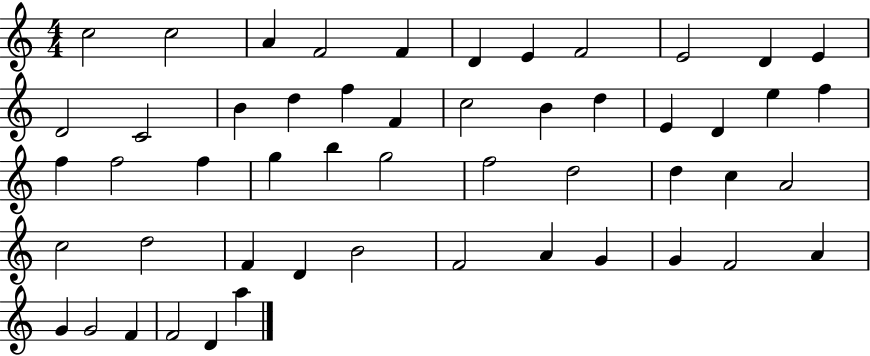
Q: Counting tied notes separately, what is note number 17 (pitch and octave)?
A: F4